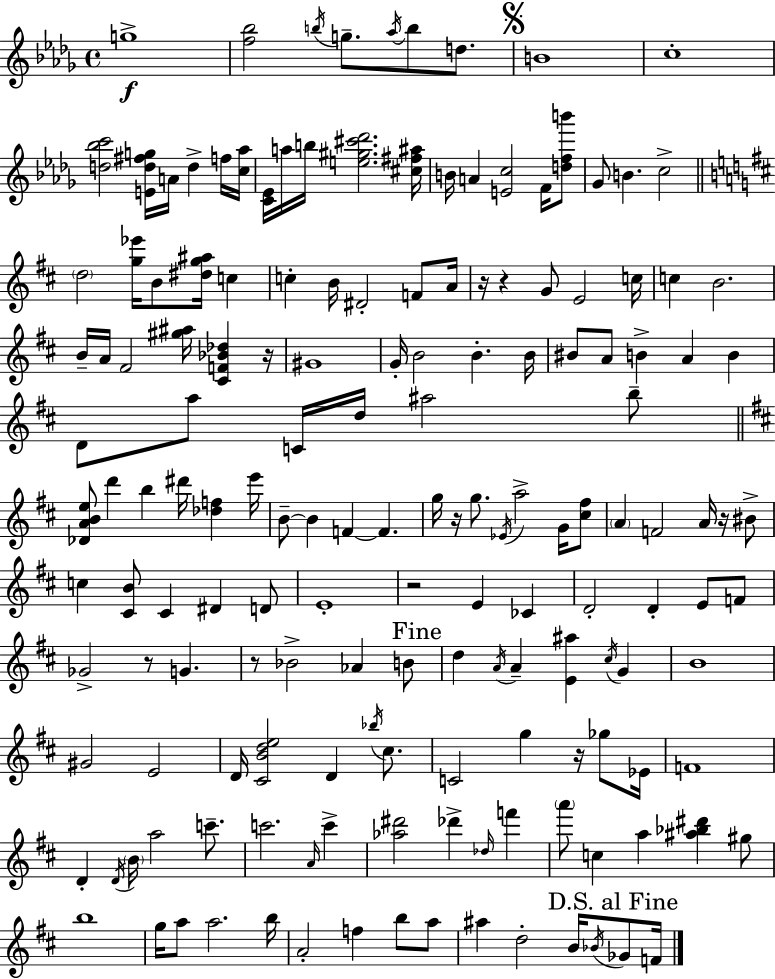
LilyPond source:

{
  \clef treble
  \time 4/4
  \defaultTimeSignature
  \key bes \minor
  g''1->\f | <f'' bes''>2 \acciaccatura { b''16 } g''8.-- \acciaccatura { aes''16 } b''8 d''8. | \mark \markup { \musicglyph "scripts.segno" } b'1 | c''1-. | \break <d'' bes'' c'''>2 <e' d'' fis'' g''>16 a'16 d''4-> f''16 <c'' aes''>16 | <c' ees'>16 a''16 b''16 <e'' gis'' cis''' des'''>2. <cis'' fis'' ais''>16 | b'16 a'4 <e' c''>2 f'16 <d'' f'' b'''>8 | ges'8 b'4. c''2-> | \break \bar "||" \break \key b \minor \parenthesize d''2 <g'' ees'''>16 b'8 <dis'' g'' ais''>16 c''4 | c''4-. b'16 dis'2-. f'8 a'16 | r16 r4 g'8 e'2 c''16 | c''4 b'2. | \break b'16-- a'16 fis'2 <gis'' ais''>16 <cis' f' bes' des''>4 r16 | gis'1 | g'16-. b'2 b'4.-. b'16 | bis'8 a'8 b'4-> a'4 b'4 | \break d'8 a''8 c'16 d''16 ais''2 b''8-- | \bar "||" \break \key d \major <des' a' b' e''>8 d'''4 b''4 dis'''16 <des'' f''>4 e'''16 | b'8--~ b'4 f'4~ f'4. | g''16 r16 g''8. \acciaccatura { ees'16 } a''2-> g'16 <cis'' fis''>8 | \parenthesize a'4 f'2 a'16 r16 bis'8-> | \break c''4 <cis' b'>8 cis'4 dis'4 d'8 | e'1-. | r2 e'4 ces'4 | d'2-. d'4-. e'8 f'8 | \break ges'2-> r8 g'4. | r8 bes'2-> aes'4 b'8 | \once \override Score.RehearsalMark.break-visibility = #begin-of-line-invisible \once \override Score.RehearsalMark.self-alignment-X = #RIGHT \mark "Fine" d''4 \acciaccatura { a'16 } a'4-- <e' ais''>4 \acciaccatura { cis''16 } g'4 | b'1 | \break gis'2 e'2 | d'16 <cis' b' d'' e''>2 d'4 \acciaccatura { bes''16 } cis''8. | c'2 g''4 r16 ges''8 ees'16 | f'1 | \break d'4-. \acciaccatura { d'16 } \parenthesize b'16 a''2 c'''8.-- | c'''2. \grace { a'16 } c'''4-> | <aes'' dis'''>2 des'''4-> \grace { des''16 } f'''4 | \parenthesize a'''8 c''4 a''4 <ais'' bes'' dis'''>4 gis''8 | \break b''1 | g''16 a''8 a''2. b''16 | a'2-. f''4 b''8 a''8 | ais''4 d''2-. b'16 \acciaccatura { bes'16 } ges'8 f'16 | \break \once \override Score.RehearsalMark.break-visibility = #begin-of-line-invisible \once \override Score.RehearsalMark.self-alignment-X = #RIGHT \mark "D.S. al Fine" \bar "|."
}